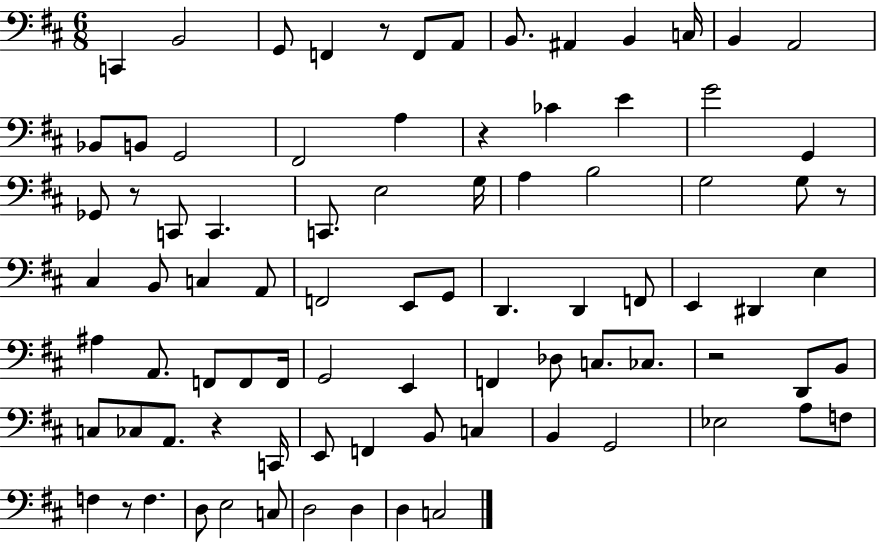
X:1
T:
M:6/8
L:1/8
K:D clef=bass
=C,,2 B,,4 | G,, =F,,2 z =F,, A,, | B,,3/2 ^A,,2 B,,2 =C,/2 | B,,2 A,,4 |
_B,, =B,, G,,4 | F,,4 A,2 | z2 _C2 E2 | G4 G,,2 |
_G,, z =C,, =C,,3 | =C,,3/2 E,4 G,/2 | A,2 B,4 | G,4 G, z |
C,2 B,, =C,2 A,, | =F,,4 E,, G,, | D,,3 D,,2 =F,, | E,,2 ^D,,2 E,2 |
^A,2 =A,,3/2 =F,, =F,, =F,,/2 | G,,4 E,,2 | =F,,2 _D, =C,3/2 _C,3/2 | z4 D,, B,, |
=C, _C, A,,3/2 z2 =C,,/2 | E,, =F,,2 B,, =C,2 | B,,2 G,,4 | _E,4 A, =F, |
=F,2 z =F,3 | D, E,4 =C, | D,4 D,2 | D,2 =C,4 |]